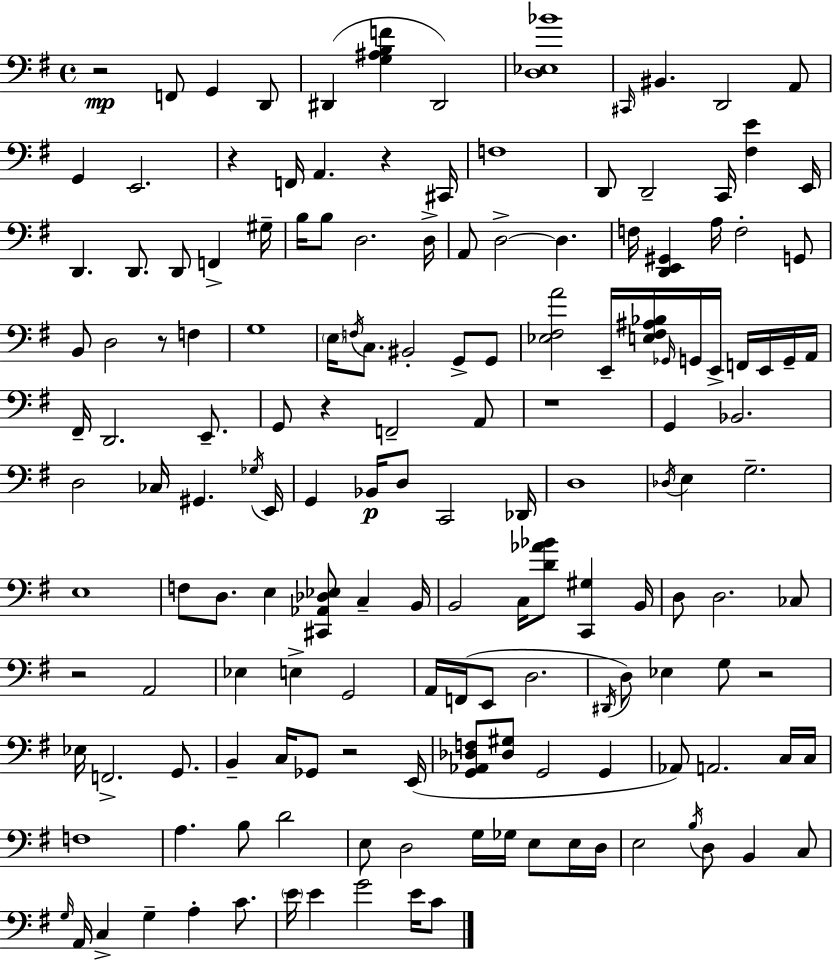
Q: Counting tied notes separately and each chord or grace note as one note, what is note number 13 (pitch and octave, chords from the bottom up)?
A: E2